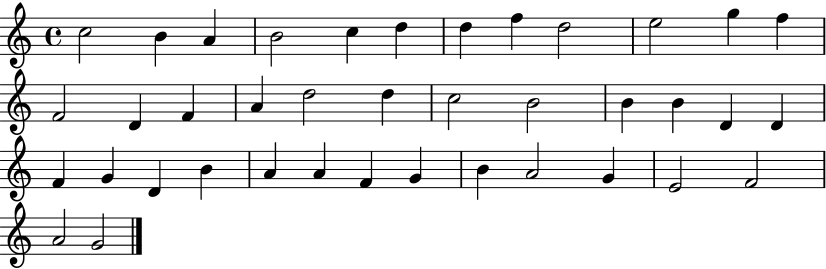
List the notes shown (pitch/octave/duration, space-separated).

C5/h B4/q A4/q B4/h C5/q D5/q D5/q F5/q D5/h E5/h G5/q F5/q F4/h D4/q F4/q A4/q D5/h D5/q C5/h B4/h B4/q B4/q D4/q D4/q F4/q G4/q D4/q B4/q A4/q A4/q F4/q G4/q B4/q A4/h G4/q E4/h F4/h A4/h G4/h